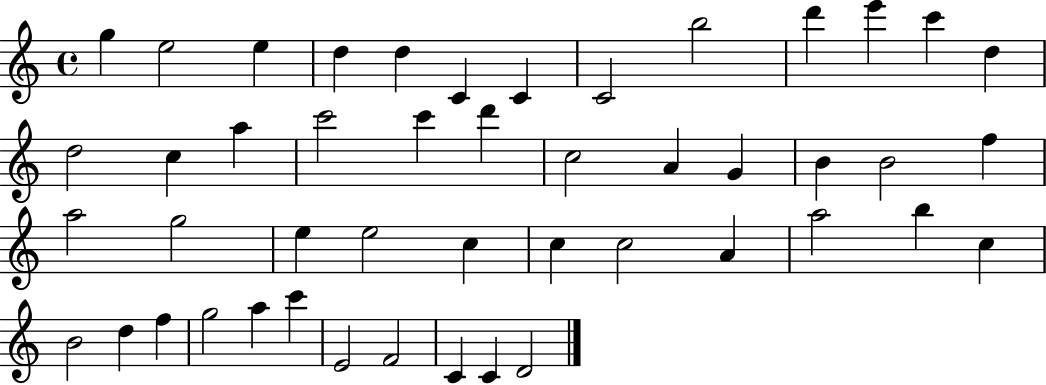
{
  \clef treble
  \time 4/4
  \defaultTimeSignature
  \key c \major
  g''4 e''2 e''4 | d''4 d''4 c'4 c'4 | c'2 b''2 | d'''4 e'''4 c'''4 d''4 | \break d''2 c''4 a''4 | c'''2 c'''4 d'''4 | c''2 a'4 g'4 | b'4 b'2 f''4 | \break a''2 g''2 | e''4 e''2 c''4 | c''4 c''2 a'4 | a''2 b''4 c''4 | \break b'2 d''4 f''4 | g''2 a''4 c'''4 | e'2 f'2 | c'4 c'4 d'2 | \break \bar "|."
}